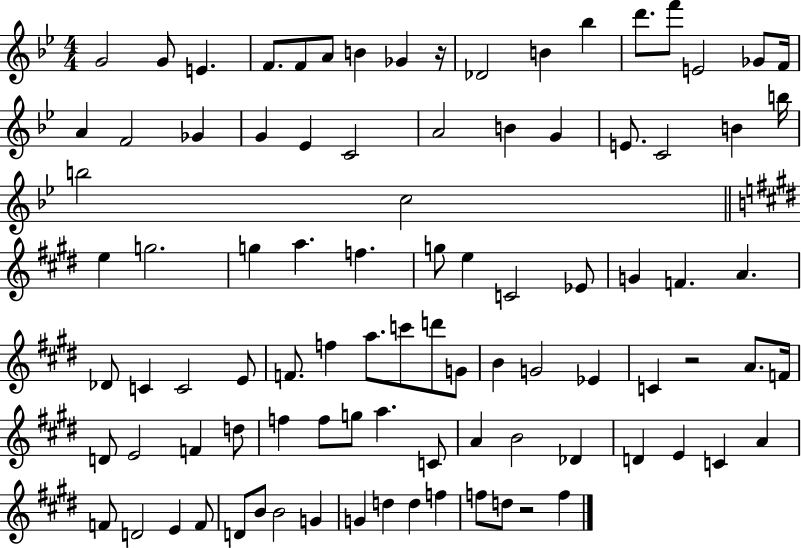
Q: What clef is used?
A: treble